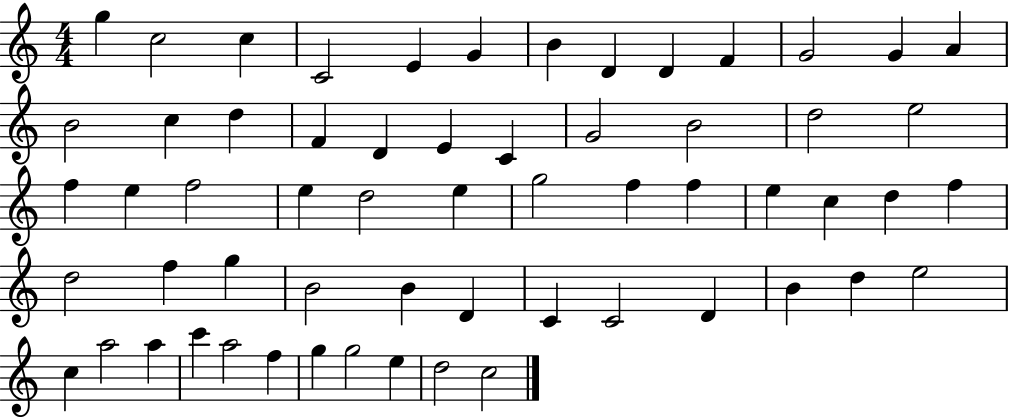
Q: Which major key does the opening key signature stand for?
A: C major